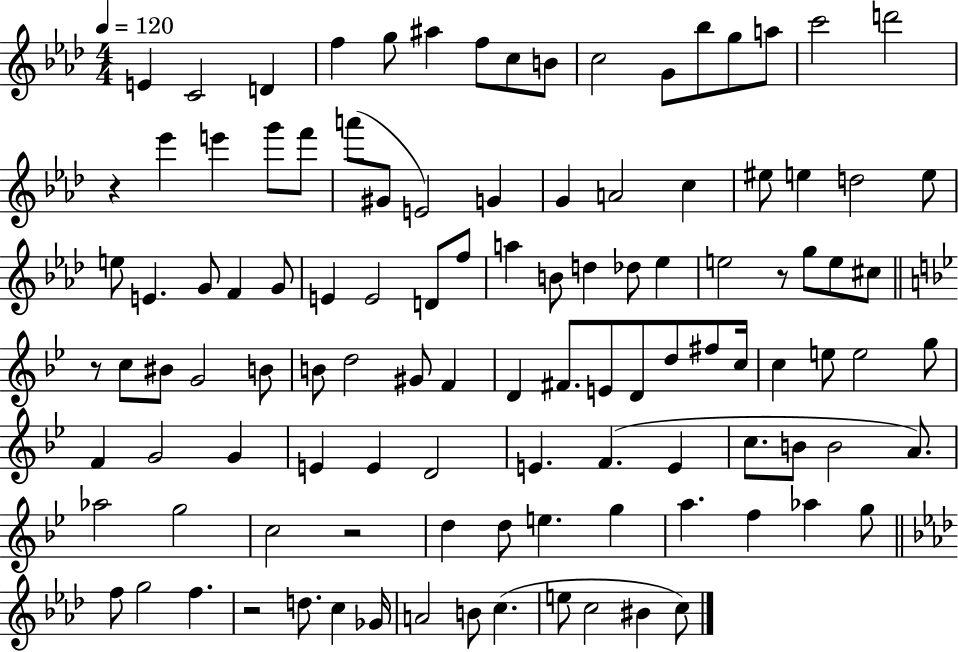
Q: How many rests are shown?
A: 5